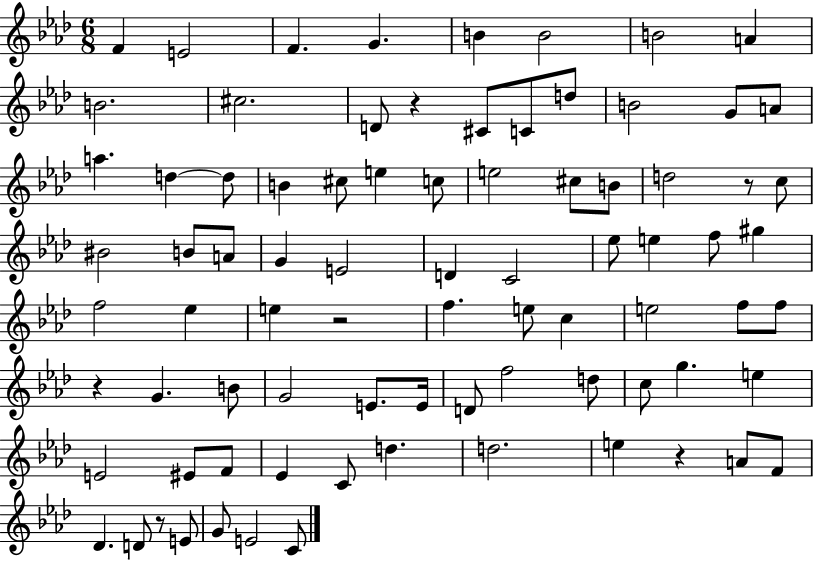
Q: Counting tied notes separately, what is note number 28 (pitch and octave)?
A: D5